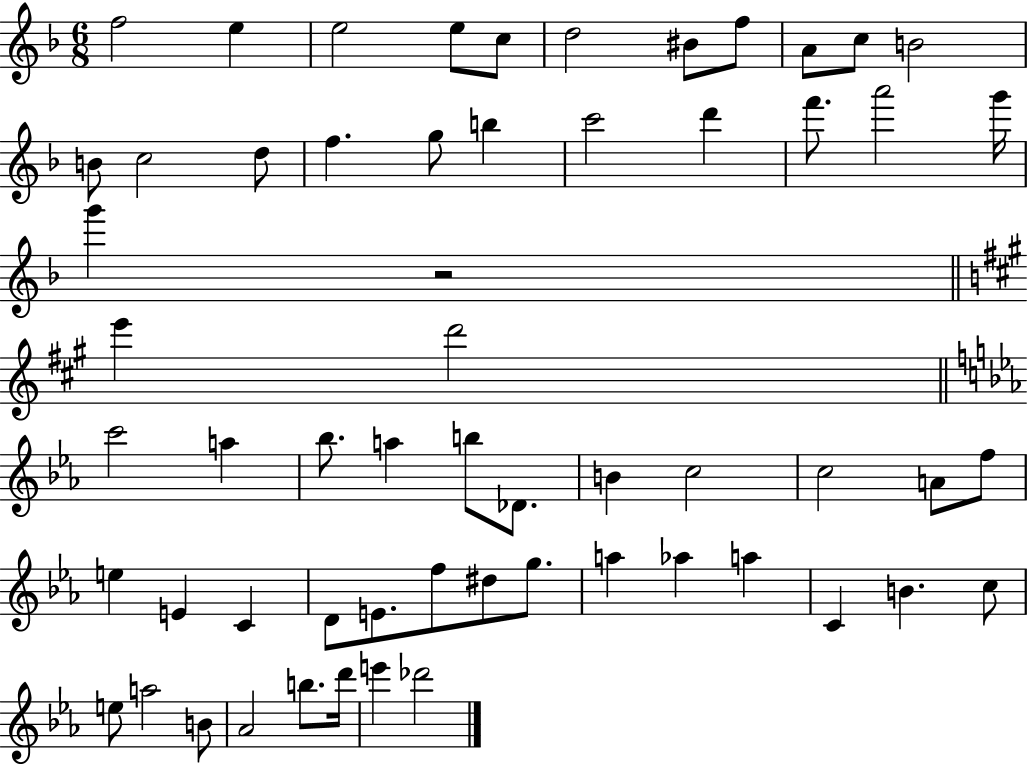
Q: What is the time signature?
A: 6/8